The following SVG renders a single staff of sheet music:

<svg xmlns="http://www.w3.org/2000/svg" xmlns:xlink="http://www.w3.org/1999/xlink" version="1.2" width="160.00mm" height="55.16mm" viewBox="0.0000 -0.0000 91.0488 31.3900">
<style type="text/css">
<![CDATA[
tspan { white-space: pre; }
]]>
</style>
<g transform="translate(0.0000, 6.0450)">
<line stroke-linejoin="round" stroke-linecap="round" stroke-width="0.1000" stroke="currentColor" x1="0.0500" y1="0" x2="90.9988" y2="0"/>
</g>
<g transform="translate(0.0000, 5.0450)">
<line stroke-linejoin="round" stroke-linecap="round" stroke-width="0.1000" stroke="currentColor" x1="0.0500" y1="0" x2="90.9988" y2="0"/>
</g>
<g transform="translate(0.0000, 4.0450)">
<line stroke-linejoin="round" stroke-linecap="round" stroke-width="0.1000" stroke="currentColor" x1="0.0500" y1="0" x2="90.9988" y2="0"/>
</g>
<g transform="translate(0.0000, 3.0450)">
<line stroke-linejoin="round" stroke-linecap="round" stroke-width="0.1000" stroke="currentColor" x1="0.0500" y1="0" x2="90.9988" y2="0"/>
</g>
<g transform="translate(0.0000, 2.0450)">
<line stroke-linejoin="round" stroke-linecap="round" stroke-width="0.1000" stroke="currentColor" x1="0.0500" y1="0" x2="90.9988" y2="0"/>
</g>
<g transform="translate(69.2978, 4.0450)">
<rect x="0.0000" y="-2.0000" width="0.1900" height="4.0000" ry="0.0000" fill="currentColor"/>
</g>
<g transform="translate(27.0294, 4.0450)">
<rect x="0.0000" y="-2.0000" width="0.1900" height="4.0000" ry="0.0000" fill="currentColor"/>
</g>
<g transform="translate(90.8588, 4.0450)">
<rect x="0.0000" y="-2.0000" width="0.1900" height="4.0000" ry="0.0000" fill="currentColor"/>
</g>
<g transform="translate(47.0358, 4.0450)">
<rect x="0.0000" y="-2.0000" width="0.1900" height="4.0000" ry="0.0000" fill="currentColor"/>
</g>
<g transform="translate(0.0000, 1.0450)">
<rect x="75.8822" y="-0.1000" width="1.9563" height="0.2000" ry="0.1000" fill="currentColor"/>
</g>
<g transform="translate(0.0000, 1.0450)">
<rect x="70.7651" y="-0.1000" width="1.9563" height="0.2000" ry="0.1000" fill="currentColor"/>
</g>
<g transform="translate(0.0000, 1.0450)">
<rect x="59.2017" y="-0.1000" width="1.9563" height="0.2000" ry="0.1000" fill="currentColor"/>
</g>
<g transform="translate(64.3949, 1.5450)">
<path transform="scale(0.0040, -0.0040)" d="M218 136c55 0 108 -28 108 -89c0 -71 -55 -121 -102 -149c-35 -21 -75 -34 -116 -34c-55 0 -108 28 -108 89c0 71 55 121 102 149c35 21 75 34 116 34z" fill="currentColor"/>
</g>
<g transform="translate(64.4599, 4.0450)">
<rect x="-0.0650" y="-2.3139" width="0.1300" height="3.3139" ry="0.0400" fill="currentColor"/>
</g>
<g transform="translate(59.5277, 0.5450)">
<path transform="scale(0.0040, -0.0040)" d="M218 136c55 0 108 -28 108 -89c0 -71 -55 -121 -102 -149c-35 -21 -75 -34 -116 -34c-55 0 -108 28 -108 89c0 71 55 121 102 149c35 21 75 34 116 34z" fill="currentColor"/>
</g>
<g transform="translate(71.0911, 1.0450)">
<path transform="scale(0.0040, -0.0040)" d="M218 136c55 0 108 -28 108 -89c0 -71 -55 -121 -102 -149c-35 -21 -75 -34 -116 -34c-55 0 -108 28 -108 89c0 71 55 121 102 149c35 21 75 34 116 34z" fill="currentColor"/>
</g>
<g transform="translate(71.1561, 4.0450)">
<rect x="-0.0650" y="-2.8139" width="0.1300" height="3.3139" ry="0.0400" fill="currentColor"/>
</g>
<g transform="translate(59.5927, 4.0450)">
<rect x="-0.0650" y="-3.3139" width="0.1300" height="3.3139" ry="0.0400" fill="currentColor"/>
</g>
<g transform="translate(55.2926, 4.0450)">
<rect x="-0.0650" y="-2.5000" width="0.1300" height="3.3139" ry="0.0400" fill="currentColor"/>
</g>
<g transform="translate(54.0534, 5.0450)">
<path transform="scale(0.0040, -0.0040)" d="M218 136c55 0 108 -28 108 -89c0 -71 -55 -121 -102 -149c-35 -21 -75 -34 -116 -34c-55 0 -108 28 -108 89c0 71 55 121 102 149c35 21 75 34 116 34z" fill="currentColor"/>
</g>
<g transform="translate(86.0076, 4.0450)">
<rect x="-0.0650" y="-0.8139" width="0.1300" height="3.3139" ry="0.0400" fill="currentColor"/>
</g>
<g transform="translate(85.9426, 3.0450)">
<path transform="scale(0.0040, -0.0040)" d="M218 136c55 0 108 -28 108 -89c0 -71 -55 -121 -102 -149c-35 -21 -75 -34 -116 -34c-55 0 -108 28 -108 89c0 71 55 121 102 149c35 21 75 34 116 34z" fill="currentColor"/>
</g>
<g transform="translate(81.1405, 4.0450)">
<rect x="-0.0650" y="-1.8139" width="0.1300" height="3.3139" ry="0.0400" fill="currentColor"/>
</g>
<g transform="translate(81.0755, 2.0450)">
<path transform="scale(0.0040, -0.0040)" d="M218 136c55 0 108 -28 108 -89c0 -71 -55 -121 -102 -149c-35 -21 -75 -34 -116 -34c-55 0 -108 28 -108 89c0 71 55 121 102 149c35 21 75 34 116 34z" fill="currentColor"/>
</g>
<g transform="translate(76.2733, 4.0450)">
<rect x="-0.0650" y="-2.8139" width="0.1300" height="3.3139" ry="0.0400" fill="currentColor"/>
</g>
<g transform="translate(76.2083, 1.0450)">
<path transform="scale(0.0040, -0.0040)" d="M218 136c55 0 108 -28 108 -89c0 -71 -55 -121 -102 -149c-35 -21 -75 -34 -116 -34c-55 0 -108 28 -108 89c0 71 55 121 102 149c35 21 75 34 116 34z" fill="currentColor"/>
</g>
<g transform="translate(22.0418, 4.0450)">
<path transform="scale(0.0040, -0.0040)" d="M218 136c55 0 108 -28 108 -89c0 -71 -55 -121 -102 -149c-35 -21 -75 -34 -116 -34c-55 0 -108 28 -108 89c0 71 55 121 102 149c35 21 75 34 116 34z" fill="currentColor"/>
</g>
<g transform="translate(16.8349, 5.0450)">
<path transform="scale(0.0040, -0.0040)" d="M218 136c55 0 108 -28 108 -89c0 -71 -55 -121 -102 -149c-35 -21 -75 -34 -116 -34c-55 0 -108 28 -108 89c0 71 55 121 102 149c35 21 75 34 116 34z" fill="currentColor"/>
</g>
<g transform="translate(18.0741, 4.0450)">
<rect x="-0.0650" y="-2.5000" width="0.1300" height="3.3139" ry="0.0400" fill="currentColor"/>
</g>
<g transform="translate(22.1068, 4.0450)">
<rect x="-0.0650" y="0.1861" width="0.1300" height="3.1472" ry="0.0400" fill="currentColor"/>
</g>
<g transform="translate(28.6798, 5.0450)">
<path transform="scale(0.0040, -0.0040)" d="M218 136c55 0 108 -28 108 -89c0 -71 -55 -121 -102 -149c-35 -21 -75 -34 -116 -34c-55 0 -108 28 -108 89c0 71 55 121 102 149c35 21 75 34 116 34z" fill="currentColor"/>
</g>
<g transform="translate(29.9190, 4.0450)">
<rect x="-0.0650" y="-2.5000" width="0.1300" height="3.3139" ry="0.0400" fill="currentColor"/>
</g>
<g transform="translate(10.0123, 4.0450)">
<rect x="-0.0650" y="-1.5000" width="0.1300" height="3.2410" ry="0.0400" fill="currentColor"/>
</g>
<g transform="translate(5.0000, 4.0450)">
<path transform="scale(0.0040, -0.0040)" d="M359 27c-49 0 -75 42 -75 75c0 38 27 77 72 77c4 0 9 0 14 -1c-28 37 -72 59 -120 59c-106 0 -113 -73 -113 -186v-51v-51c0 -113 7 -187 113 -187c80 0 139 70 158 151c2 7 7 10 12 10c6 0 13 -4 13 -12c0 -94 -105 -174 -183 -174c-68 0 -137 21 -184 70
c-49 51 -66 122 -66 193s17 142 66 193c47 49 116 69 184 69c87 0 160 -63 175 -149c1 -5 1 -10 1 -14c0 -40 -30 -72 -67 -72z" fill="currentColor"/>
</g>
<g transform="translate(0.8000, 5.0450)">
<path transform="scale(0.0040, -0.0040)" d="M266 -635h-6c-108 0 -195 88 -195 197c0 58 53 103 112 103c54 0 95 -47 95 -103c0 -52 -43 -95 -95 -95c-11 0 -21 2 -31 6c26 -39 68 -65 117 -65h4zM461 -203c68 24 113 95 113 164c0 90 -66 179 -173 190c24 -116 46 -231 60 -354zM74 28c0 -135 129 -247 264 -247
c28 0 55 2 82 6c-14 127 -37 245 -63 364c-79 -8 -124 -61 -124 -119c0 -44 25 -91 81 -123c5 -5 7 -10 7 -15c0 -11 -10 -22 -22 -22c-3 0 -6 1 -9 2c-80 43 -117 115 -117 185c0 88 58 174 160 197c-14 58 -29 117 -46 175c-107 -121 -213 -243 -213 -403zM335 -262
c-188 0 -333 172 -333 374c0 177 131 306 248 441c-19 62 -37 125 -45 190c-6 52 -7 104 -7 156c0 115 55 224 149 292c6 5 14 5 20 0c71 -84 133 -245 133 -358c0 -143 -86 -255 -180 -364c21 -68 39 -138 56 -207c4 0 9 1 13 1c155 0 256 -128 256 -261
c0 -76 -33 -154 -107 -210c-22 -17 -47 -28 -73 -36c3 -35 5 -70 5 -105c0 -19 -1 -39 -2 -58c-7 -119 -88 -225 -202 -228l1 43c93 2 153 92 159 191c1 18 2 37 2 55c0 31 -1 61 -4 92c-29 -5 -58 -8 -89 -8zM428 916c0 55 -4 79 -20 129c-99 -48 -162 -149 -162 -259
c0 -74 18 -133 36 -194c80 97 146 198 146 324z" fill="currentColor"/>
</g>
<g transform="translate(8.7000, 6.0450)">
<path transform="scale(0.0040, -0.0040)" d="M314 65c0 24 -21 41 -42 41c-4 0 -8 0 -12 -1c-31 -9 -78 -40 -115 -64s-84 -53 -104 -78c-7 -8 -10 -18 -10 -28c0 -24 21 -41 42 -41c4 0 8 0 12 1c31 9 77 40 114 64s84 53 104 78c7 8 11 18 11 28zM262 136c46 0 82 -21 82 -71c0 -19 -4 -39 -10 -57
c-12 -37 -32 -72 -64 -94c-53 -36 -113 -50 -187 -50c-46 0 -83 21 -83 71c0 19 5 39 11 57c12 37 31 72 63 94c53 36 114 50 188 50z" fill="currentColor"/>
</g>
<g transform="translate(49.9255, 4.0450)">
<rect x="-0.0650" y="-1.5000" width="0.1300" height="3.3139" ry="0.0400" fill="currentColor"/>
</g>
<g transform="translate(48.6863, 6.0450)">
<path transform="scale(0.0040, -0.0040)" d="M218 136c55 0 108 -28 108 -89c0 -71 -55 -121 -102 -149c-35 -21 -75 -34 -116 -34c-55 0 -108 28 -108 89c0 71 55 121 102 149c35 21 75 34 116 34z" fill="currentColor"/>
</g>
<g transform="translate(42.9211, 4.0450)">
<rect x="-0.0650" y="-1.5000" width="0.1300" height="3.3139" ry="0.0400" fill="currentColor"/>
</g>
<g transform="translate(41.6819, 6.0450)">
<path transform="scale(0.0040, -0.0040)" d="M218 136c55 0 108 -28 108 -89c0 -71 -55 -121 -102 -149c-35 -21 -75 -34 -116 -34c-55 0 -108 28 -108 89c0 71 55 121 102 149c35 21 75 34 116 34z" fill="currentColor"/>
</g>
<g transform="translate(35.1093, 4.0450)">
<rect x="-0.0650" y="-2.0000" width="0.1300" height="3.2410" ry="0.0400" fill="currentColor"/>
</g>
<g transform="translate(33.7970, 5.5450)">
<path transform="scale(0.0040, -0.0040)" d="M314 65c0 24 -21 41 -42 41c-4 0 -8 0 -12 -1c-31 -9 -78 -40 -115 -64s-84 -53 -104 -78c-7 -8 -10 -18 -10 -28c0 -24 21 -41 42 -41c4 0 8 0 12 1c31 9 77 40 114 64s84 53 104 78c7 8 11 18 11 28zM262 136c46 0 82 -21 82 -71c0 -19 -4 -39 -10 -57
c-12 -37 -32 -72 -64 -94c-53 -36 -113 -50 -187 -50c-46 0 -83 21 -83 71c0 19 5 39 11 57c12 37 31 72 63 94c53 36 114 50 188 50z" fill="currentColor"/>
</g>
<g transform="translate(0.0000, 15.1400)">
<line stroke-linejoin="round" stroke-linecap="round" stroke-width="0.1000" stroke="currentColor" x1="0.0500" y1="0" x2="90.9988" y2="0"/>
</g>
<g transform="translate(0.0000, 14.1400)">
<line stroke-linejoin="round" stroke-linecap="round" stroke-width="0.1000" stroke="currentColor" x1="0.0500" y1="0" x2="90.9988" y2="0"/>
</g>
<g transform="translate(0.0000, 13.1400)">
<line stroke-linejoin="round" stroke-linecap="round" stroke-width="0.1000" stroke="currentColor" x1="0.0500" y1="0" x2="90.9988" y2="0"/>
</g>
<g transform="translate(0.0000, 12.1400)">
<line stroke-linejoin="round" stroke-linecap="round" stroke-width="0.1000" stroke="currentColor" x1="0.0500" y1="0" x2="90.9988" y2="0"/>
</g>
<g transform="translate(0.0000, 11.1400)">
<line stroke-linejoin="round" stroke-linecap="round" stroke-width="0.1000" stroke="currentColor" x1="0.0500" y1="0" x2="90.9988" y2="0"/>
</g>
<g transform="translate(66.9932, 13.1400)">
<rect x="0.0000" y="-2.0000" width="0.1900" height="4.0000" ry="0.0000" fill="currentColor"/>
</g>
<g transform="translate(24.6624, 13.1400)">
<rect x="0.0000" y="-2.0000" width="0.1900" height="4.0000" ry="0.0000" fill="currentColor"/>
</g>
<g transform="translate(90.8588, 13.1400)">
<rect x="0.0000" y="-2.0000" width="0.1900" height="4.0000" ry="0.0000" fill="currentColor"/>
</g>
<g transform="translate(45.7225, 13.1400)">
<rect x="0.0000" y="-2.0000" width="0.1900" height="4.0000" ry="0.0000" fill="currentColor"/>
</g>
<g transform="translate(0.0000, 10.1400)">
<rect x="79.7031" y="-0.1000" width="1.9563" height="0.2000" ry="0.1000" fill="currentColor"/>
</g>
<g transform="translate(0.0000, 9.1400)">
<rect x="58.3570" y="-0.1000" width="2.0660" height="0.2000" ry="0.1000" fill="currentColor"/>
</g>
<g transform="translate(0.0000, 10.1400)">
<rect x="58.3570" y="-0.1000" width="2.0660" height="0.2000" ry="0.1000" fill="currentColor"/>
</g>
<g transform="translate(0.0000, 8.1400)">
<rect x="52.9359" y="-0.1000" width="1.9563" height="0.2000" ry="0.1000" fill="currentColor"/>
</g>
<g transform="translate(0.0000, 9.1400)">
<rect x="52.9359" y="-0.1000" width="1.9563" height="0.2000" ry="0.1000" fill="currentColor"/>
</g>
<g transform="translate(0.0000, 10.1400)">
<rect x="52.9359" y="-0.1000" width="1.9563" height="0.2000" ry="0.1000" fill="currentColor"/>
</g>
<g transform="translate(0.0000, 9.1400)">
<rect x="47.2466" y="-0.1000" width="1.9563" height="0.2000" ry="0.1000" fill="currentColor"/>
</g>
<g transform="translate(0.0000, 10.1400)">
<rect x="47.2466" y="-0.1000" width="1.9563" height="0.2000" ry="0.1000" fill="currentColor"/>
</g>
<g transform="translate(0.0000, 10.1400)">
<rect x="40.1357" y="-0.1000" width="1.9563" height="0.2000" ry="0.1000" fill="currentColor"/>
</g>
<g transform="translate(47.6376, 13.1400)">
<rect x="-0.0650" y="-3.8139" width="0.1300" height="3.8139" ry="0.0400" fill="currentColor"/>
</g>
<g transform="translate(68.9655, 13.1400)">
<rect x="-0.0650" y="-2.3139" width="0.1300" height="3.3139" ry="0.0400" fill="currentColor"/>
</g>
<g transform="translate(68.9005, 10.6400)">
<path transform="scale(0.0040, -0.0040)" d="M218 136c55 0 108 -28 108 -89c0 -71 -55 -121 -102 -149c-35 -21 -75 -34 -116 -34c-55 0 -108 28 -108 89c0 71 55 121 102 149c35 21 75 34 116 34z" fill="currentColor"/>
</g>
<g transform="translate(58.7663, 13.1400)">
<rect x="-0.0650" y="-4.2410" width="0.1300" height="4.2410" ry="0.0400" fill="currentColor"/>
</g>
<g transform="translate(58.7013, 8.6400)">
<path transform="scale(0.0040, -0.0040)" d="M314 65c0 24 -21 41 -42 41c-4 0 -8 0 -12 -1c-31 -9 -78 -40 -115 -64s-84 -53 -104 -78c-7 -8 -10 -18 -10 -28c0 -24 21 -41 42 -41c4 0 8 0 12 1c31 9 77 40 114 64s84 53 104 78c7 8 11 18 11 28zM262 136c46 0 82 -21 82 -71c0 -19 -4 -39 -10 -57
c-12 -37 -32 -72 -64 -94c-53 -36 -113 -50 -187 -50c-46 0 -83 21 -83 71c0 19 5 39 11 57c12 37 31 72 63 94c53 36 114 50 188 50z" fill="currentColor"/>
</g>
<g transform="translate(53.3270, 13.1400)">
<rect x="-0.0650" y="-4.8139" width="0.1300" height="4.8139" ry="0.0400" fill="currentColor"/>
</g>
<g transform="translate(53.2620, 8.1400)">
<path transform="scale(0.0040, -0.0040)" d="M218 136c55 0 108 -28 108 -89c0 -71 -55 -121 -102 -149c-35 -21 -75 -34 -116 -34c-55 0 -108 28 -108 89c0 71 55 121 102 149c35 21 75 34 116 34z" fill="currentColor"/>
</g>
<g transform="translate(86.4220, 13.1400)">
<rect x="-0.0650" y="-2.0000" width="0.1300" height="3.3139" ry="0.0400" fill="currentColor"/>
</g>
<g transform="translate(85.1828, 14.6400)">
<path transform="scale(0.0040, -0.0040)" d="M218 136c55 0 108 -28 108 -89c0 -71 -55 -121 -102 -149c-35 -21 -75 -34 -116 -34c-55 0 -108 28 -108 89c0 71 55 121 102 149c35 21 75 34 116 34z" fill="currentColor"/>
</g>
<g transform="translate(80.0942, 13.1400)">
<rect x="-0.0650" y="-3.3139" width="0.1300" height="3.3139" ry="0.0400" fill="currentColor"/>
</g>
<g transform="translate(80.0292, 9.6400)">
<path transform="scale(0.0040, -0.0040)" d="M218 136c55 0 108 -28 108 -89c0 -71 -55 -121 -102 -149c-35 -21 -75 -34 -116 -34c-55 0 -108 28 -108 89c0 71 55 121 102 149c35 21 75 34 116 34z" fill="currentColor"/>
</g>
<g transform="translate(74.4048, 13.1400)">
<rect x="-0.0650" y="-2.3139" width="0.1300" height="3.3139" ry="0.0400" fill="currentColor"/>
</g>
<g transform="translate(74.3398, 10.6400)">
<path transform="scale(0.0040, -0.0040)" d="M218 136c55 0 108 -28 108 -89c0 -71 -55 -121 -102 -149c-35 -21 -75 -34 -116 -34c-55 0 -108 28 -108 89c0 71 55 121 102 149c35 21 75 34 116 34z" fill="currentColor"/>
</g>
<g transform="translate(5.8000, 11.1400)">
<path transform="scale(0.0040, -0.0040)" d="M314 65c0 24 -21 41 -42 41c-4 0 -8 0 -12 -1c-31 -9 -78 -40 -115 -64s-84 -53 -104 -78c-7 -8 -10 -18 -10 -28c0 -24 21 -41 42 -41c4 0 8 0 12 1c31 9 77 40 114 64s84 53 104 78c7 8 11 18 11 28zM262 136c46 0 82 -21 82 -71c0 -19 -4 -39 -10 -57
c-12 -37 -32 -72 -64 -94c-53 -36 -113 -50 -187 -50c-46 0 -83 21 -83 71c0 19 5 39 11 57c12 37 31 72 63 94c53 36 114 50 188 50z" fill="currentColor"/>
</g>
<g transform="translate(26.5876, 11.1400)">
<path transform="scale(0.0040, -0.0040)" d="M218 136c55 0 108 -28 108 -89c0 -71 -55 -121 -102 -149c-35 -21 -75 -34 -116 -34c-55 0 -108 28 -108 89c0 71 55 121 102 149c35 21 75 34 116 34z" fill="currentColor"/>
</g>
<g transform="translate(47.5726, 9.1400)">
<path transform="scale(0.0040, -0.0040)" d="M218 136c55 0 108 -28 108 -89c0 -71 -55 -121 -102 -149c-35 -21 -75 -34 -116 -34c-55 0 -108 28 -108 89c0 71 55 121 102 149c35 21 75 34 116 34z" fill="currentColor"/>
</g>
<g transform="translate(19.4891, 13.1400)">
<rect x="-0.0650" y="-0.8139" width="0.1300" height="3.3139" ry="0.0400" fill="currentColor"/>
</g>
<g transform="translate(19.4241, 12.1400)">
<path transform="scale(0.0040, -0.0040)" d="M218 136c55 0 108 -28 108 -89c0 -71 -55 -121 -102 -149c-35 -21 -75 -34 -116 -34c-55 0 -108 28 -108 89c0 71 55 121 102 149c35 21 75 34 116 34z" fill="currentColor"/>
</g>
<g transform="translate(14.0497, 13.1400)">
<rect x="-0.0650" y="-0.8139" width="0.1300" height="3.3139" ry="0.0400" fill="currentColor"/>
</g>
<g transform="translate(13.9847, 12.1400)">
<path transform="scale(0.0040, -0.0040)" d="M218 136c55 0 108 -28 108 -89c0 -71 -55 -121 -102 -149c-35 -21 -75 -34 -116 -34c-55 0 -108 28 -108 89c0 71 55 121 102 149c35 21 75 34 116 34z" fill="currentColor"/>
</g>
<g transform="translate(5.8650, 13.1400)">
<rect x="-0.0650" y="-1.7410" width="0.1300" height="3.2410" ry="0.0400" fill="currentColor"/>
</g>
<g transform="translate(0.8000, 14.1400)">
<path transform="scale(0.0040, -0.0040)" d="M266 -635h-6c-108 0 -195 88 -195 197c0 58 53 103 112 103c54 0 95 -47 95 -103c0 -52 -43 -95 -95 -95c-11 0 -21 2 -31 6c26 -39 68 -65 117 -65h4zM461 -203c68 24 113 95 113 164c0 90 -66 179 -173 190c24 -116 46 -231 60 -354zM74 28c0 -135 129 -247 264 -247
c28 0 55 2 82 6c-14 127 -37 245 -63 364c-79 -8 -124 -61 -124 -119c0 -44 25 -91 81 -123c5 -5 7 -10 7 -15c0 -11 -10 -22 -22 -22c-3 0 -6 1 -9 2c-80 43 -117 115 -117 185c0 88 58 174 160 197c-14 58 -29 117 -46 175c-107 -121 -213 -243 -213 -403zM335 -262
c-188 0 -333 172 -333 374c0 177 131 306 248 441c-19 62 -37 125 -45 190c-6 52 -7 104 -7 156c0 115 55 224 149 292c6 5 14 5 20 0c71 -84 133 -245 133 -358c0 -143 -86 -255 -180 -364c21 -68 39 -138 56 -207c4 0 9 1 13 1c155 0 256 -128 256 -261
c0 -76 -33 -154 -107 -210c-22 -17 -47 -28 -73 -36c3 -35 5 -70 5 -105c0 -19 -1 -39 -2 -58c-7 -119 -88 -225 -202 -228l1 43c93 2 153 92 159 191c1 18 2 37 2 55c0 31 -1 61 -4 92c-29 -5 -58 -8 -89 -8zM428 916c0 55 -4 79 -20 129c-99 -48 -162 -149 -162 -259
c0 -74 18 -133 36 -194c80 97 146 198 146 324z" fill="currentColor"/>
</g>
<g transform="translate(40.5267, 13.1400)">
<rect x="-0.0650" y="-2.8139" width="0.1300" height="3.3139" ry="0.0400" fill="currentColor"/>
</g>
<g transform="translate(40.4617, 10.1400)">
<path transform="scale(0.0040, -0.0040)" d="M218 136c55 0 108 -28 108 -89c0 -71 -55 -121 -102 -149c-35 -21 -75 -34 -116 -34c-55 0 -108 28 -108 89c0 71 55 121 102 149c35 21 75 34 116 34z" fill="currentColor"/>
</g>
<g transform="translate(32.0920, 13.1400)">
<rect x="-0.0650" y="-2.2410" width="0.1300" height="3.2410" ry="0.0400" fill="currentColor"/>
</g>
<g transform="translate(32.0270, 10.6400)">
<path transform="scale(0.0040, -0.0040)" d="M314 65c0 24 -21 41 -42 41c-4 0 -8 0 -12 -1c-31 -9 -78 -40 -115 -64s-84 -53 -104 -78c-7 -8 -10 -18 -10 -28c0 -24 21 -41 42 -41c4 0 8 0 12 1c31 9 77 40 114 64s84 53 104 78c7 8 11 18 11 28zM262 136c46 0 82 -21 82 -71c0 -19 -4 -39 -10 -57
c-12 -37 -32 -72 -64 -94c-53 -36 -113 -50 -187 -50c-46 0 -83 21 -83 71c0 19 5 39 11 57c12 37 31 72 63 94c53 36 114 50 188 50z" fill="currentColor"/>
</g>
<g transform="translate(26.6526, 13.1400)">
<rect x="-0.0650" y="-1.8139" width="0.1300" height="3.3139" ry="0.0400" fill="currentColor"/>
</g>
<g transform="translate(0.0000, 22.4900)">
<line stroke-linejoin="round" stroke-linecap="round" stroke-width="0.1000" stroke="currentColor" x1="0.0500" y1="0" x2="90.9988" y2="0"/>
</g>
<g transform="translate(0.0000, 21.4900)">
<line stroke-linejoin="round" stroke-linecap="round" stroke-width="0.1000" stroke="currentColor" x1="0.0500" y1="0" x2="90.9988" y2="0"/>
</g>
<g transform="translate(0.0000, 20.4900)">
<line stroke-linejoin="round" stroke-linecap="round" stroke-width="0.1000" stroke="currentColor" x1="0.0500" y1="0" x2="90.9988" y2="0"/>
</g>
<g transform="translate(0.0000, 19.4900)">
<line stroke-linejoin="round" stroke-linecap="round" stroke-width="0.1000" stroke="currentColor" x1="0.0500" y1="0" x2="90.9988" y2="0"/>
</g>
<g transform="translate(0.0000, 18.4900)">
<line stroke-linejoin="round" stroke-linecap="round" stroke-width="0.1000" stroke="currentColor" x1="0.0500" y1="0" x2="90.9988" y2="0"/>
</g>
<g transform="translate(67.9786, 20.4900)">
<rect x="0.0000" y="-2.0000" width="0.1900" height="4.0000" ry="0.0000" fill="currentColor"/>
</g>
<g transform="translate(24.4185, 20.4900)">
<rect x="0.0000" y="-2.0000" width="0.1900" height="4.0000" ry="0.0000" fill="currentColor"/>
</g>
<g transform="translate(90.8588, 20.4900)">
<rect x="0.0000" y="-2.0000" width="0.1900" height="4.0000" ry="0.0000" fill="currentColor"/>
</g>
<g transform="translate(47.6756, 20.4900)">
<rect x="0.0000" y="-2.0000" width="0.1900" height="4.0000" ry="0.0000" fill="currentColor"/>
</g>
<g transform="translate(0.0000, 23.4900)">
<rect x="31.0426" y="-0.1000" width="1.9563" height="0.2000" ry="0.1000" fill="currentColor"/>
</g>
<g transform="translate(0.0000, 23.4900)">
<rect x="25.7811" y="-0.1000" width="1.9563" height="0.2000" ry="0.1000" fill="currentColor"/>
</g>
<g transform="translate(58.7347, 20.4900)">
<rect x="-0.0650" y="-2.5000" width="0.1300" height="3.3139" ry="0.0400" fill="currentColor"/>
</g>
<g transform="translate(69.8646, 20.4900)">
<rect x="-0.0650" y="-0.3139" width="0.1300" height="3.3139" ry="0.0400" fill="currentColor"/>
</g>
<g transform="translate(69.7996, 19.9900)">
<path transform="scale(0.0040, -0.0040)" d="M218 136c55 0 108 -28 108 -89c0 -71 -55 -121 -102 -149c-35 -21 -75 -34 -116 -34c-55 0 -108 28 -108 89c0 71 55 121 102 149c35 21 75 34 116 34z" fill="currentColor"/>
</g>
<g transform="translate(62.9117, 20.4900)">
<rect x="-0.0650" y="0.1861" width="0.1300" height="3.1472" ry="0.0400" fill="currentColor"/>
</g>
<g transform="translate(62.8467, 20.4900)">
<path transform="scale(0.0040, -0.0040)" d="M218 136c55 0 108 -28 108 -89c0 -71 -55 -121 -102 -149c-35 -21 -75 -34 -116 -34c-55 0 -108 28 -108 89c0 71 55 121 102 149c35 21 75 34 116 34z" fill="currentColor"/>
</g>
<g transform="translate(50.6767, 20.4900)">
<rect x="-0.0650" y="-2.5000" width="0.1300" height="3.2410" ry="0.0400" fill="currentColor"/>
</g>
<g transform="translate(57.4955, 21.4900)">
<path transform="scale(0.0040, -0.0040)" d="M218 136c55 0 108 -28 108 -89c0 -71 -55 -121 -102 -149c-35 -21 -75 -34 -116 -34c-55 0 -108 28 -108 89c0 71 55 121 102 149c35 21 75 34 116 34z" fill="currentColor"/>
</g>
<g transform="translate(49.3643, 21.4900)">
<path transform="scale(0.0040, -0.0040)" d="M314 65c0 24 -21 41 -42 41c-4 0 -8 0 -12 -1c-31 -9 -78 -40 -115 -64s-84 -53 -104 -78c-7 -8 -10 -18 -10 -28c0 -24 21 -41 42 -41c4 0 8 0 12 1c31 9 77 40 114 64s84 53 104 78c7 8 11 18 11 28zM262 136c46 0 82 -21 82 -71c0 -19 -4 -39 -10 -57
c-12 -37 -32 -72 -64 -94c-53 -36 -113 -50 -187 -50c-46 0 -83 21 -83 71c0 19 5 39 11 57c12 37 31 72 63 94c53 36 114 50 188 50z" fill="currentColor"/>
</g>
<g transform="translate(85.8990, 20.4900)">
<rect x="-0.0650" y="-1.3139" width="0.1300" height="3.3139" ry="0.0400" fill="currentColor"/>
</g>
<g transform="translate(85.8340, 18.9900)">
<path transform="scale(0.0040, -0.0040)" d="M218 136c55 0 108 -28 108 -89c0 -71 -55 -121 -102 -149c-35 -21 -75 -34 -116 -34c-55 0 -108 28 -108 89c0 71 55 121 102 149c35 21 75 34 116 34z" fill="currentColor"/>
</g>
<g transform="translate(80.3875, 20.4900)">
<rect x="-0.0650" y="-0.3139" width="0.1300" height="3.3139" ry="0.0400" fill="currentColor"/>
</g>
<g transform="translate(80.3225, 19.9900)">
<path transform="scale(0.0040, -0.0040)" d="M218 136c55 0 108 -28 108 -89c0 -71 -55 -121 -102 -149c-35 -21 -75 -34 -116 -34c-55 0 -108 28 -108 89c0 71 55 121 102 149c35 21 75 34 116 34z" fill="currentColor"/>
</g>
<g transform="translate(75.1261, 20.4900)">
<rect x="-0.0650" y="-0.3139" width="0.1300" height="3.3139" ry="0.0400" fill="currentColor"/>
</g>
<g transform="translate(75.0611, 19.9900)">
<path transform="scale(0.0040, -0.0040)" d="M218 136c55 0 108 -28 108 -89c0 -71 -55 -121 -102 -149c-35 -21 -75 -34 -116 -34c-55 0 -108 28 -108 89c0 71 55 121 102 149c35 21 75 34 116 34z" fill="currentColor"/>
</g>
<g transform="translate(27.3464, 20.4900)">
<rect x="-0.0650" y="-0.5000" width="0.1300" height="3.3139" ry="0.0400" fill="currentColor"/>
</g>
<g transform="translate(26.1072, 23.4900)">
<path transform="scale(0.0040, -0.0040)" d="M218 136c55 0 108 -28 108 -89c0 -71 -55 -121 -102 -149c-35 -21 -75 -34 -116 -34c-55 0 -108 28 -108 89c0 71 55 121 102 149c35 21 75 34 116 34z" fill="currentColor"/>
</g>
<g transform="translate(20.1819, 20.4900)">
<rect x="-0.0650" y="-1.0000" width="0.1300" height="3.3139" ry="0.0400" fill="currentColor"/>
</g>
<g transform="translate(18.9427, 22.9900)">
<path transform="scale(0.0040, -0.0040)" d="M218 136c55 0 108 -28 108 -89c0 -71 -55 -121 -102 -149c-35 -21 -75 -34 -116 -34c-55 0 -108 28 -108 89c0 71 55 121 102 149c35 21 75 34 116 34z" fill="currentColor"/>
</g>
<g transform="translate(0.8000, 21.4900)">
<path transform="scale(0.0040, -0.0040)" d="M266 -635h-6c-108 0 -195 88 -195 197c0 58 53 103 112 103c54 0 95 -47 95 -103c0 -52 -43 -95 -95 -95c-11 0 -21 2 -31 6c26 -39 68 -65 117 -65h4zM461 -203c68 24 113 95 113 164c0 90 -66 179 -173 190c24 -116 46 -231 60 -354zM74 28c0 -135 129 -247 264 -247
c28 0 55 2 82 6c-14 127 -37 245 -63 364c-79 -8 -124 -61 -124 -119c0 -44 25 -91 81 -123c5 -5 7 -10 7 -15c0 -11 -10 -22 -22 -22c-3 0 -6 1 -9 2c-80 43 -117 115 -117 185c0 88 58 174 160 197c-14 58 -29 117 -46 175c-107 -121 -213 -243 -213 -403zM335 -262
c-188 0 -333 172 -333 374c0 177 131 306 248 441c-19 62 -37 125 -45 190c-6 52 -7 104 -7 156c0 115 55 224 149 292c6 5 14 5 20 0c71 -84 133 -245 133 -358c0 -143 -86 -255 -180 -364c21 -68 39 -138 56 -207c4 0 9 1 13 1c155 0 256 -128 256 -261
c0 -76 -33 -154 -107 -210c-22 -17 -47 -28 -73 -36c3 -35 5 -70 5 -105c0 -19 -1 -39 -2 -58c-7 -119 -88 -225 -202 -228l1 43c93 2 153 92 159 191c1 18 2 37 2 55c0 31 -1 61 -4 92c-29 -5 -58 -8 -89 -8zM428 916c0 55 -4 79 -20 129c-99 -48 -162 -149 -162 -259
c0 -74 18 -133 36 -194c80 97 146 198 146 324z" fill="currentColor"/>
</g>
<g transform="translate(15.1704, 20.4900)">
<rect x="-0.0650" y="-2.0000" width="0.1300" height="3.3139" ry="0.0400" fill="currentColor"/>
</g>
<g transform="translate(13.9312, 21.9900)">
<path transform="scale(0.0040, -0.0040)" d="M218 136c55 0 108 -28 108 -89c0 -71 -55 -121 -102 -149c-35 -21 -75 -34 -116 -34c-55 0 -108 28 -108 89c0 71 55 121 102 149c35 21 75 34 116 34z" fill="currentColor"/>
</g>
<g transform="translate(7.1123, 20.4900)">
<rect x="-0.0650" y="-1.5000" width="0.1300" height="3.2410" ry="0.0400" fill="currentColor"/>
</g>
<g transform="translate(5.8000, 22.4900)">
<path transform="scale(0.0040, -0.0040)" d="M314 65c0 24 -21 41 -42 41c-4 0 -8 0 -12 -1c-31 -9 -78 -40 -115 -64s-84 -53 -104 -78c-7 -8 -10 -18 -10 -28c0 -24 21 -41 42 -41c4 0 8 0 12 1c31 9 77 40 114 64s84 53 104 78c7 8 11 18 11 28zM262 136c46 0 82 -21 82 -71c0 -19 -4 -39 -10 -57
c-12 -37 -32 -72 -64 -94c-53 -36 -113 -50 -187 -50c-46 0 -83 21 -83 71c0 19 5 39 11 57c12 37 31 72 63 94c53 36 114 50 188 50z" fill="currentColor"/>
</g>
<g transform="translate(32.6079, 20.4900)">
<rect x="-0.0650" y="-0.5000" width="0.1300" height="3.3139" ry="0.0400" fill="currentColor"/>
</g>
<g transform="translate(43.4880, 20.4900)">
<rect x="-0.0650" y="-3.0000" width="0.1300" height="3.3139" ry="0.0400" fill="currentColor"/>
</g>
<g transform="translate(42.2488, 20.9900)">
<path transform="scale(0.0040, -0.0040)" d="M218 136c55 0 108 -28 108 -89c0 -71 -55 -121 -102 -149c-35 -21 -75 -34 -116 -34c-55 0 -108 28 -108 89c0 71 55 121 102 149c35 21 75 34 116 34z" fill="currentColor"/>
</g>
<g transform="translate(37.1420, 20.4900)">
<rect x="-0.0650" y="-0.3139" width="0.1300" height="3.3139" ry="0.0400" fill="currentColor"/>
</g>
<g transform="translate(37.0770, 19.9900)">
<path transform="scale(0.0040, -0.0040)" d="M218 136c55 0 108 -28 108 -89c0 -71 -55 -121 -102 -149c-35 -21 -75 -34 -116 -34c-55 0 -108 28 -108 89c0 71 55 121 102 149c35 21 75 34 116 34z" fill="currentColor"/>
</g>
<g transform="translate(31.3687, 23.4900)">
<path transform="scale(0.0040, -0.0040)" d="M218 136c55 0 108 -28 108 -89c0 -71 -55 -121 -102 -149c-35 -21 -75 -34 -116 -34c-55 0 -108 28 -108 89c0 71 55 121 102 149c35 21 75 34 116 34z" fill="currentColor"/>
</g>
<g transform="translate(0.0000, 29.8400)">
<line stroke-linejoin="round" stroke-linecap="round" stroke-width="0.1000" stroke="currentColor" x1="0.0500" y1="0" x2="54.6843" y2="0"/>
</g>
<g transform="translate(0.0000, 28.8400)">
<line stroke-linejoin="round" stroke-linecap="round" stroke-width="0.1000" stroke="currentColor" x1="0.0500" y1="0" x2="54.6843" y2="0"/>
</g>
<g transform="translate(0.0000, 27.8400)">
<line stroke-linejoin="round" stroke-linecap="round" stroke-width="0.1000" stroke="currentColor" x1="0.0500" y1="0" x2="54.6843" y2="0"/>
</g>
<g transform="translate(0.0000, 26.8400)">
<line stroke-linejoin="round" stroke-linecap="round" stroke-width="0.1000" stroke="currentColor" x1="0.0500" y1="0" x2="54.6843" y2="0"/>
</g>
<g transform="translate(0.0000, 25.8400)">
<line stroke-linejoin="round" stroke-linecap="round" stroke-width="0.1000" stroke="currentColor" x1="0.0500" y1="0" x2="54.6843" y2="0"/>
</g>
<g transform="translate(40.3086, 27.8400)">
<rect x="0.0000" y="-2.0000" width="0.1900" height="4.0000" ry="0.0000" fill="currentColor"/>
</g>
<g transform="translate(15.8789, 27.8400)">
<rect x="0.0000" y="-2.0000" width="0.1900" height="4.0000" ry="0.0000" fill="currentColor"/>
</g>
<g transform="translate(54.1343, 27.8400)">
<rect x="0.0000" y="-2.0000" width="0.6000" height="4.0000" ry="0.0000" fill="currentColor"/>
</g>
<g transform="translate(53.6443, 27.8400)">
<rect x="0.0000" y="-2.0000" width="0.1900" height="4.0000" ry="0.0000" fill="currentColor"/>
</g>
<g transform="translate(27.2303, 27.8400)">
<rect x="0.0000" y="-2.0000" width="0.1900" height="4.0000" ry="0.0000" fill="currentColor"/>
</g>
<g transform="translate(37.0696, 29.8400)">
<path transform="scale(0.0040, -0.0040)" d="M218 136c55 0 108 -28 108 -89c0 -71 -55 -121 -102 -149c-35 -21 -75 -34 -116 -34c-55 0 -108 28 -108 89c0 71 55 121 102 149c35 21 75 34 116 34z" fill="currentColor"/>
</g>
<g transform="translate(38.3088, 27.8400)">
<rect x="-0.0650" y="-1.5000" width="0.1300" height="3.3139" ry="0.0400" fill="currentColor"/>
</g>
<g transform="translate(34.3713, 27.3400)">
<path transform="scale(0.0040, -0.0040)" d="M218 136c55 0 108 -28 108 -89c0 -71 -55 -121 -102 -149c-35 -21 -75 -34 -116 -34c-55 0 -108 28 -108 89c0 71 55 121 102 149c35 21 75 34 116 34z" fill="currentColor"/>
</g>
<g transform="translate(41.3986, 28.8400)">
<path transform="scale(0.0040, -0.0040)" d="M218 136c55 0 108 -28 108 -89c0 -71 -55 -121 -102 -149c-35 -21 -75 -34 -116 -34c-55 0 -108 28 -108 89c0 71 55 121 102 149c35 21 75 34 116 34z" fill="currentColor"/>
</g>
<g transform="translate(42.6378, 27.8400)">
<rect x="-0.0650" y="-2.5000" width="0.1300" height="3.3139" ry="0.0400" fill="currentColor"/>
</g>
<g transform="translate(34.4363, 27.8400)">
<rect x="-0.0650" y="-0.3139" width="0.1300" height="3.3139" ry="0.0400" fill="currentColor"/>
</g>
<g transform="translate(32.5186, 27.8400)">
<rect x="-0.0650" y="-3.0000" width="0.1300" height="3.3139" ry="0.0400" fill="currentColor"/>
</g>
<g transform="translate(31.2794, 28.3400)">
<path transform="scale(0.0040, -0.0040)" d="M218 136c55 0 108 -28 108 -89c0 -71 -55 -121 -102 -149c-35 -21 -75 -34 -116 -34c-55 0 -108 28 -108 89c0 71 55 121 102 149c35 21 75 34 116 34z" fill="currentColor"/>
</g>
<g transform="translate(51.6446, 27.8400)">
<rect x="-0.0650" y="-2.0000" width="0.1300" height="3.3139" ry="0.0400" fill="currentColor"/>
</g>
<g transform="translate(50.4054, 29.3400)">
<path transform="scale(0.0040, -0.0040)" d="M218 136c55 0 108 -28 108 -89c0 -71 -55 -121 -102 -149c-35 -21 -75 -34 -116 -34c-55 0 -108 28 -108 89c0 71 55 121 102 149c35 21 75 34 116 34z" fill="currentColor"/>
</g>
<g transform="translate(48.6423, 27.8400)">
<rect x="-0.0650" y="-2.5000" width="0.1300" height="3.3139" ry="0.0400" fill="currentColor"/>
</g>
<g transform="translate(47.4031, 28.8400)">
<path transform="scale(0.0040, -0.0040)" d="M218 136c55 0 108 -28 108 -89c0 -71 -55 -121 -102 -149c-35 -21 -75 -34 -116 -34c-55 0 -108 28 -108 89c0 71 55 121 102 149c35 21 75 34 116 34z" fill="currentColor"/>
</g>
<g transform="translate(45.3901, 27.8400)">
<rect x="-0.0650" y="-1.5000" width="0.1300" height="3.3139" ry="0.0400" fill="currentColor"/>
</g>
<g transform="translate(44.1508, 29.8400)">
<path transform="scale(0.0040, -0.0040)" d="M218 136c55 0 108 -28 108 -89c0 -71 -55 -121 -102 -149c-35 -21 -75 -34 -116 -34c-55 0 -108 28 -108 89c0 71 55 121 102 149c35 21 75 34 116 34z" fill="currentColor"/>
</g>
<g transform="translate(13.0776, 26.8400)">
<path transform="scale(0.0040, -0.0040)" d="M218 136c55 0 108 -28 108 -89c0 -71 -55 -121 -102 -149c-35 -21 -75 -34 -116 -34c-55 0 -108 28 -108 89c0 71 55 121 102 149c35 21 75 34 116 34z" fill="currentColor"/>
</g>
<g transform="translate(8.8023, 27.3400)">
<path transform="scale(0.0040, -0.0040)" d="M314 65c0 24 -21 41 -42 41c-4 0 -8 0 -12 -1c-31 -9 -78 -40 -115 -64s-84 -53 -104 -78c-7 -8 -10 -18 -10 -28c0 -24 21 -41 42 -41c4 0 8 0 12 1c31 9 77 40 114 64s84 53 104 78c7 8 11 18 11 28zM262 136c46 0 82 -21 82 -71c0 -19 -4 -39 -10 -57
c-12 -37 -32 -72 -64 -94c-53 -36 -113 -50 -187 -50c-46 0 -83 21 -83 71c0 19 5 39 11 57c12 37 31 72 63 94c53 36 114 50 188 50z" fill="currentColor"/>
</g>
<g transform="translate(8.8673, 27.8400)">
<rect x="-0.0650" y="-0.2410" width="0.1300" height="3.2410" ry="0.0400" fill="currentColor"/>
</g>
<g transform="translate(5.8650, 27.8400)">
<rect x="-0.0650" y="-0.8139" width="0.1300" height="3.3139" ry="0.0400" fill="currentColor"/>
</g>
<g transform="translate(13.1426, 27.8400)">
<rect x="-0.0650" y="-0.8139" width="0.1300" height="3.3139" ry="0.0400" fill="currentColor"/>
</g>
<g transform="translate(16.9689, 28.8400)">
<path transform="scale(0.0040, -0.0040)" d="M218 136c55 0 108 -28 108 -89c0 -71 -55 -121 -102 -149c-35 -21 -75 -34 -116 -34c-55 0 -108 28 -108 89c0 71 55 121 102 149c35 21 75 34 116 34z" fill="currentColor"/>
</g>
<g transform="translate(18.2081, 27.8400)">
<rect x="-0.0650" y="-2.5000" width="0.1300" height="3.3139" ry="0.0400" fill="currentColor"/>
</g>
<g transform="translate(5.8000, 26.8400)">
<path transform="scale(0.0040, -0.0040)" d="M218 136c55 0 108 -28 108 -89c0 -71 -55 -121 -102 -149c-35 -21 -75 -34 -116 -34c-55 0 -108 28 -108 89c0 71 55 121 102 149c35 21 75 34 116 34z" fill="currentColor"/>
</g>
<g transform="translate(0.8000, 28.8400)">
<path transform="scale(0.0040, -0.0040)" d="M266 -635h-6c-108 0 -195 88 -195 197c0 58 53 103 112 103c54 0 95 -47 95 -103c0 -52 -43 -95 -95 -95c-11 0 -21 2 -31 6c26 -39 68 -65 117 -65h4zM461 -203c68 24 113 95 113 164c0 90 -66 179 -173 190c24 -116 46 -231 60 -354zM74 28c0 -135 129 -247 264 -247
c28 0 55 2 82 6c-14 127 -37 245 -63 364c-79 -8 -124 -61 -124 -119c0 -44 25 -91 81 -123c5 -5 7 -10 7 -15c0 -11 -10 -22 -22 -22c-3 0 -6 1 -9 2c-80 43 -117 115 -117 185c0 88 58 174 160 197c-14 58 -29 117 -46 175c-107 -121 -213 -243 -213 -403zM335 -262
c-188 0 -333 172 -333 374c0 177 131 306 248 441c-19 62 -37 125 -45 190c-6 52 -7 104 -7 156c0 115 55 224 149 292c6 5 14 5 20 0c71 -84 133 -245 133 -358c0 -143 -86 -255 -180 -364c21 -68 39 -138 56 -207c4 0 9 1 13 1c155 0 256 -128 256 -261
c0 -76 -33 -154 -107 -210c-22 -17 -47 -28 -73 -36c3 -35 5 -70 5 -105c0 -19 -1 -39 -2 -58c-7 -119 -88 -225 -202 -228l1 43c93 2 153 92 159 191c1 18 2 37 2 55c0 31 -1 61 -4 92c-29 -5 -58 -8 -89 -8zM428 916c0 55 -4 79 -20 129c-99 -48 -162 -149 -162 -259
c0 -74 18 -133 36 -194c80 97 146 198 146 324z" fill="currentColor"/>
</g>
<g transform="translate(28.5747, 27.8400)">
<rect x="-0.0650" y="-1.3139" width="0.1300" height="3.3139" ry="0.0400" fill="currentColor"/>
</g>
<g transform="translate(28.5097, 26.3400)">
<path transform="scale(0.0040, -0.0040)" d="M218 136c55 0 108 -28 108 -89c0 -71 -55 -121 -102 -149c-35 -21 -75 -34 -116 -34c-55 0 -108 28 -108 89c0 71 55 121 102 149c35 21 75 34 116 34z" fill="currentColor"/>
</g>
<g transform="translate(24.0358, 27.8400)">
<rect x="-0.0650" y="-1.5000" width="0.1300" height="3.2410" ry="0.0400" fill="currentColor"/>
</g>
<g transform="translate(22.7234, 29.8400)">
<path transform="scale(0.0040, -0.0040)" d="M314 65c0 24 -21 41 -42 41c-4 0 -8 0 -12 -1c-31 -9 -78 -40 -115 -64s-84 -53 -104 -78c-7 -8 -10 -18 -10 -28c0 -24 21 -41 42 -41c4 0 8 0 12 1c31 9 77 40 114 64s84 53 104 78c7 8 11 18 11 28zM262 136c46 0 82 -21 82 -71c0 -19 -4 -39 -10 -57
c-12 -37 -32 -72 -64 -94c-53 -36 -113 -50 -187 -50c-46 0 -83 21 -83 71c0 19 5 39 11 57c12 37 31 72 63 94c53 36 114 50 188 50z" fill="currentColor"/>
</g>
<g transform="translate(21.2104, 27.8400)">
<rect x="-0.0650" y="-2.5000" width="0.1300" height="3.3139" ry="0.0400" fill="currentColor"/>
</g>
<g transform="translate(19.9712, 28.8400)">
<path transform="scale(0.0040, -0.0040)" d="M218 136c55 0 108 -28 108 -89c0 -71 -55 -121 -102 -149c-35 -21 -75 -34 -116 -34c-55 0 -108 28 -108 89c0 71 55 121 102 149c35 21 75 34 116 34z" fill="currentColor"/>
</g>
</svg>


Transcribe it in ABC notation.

X:1
T:
M:C
L:1/8
K:C
E4 G2 B2 | G2 F4 E2 | E2 G2 b2 g2 | a2 a2 f2 d2 |
f4 d2 d2 | f2 g4 a2 | c'2 e'2 d'4 | g2 g2 b2 F2 |
E4 F2 D2 | C2 C2 c2 A2 | G4 G2 B2 | c2 c2 c2 e2 |
d2 c4 d2 | G2 G2 E4 | e2 A2 c2 E2 | G2 E2 G2 F2 |]